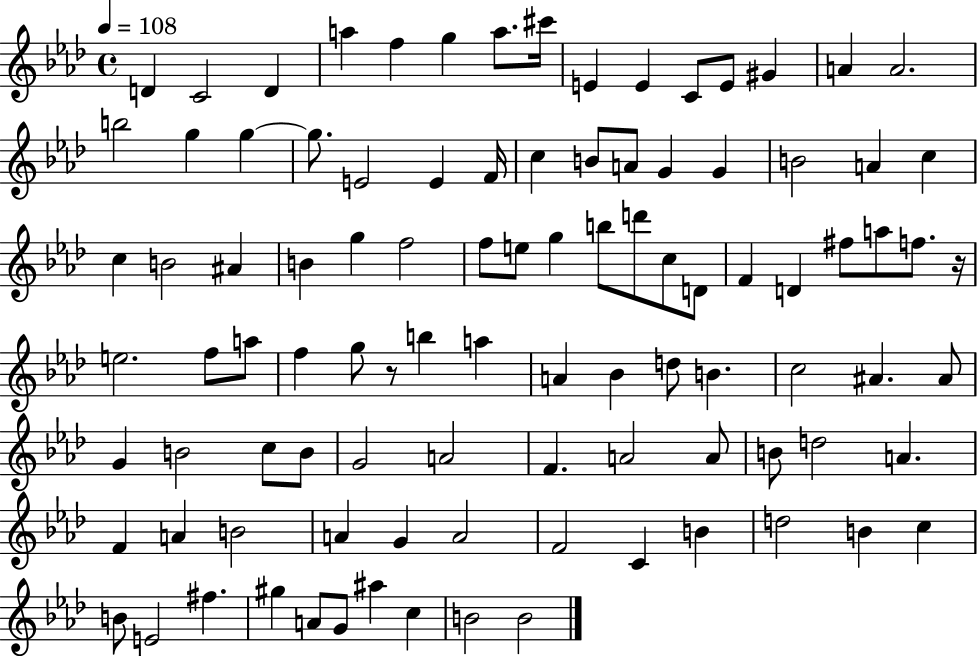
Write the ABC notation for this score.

X:1
T:
M:C
L:1/8
Q:1/4=108
K:Ab
=D2 C4 =D2 | =a2 f2 g2 =a3/2 ^c'/2 | =E2 =E2 C =E ^G2 | =A2 =A6 |
=b4 g2 g2- | g3/2 =E4 =E2 F/2 | c2 =B =A G2 G2 | =B4 =A2 c2 |
c2 =B4 ^A2 | =B2 g2 f4 | f =e g2 =b =d' c =D | F2 =D2 ^f =a =f3/2 z/2 |
=e6 f =a | f2 g z =b2 =a2 | =A2 B2 =d =B3 | c4 ^A3 ^A |
G2 =B4 c =B | G4 =A4 | F3 =A4 =A | =B =d4 =A3 |
F2 =A2 =B4 | =A2 G2 =A4 | F4 C2 =B2 | =d4 =B2 c2 |
=B =E4 ^f3 | ^g2 =A =G ^a2 c2 | =B4 =B4 |]